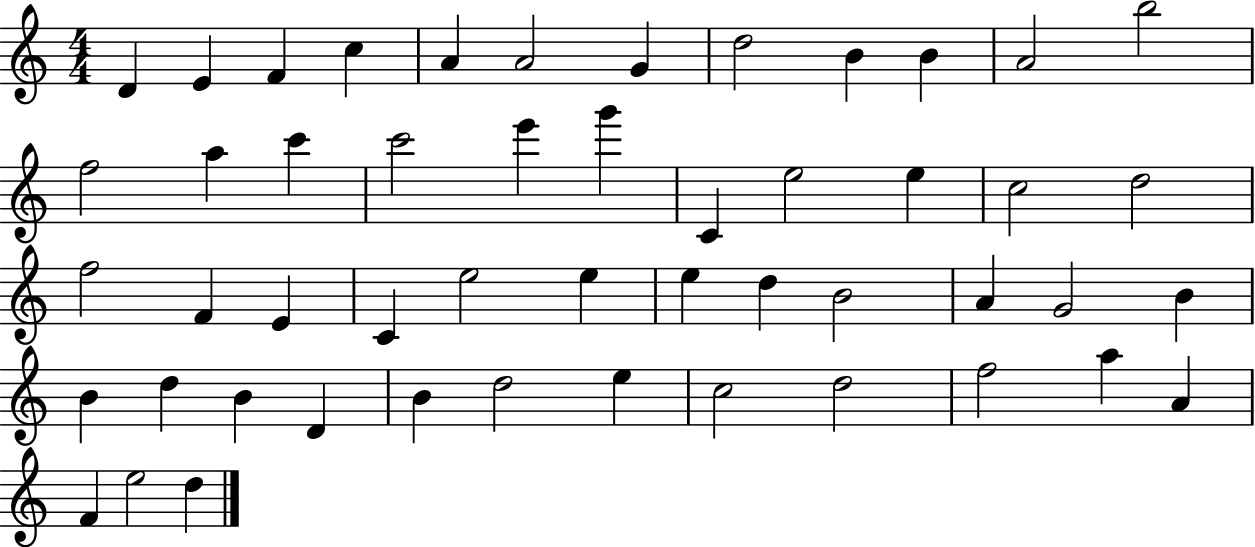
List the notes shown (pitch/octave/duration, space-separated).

D4/q E4/q F4/q C5/q A4/q A4/h G4/q D5/h B4/q B4/q A4/h B5/h F5/h A5/q C6/q C6/h E6/q G6/q C4/q E5/h E5/q C5/h D5/h F5/h F4/q E4/q C4/q E5/h E5/q E5/q D5/q B4/h A4/q G4/h B4/q B4/q D5/q B4/q D4/q B4/q D5/h E5/q C5/h D5/h F5/h A5/q A4/q F4/q E5/h D5/q